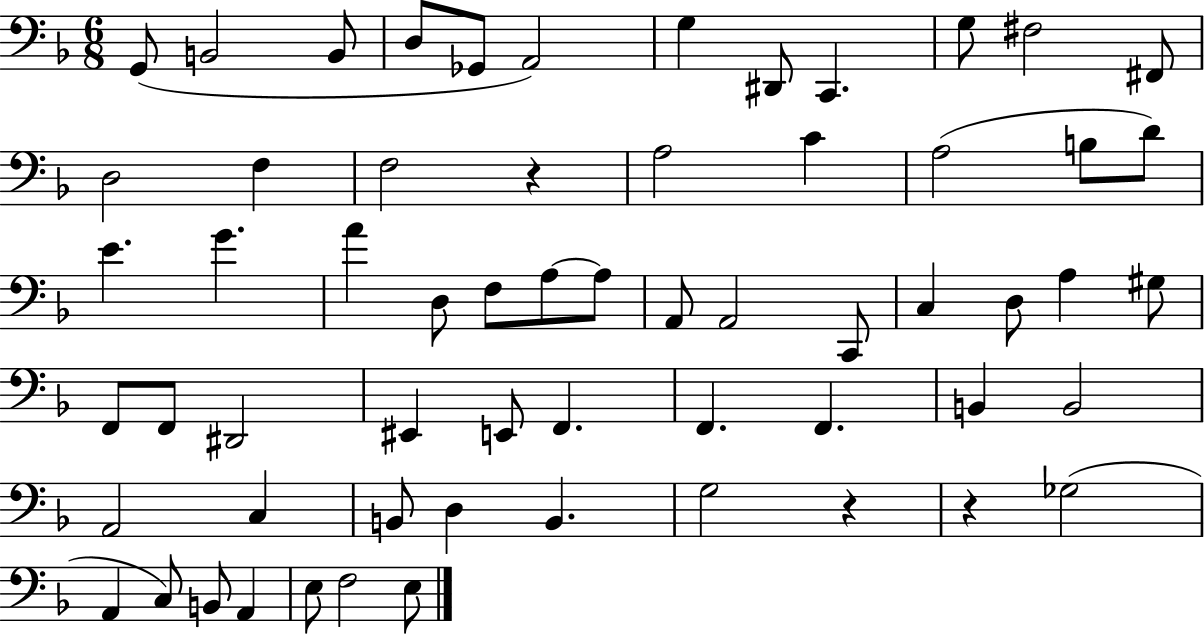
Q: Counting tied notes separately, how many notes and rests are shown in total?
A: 61